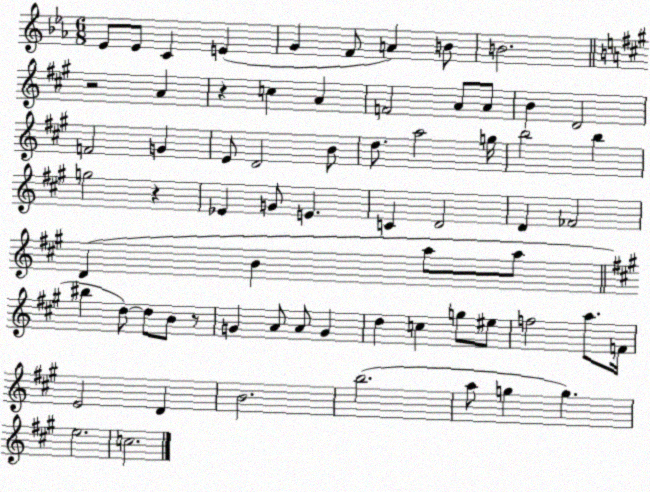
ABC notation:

X:1
T:
M:6/8
L:1/8
K:Eb
E E C2 (=E2 | G2 F =A2) =B | =B6 ||
K:A
z4 A2 | z2 =c2 A2 | =F4 A A | B2 D4 |
=F4 =G2 | E D4 B | d3/2 a4 =g/2 | b4 b2 |
=g4 z2 | _E2 =G =E3 | =C2 D4 | D2 _F4 |
(D2 B2 a a ||
K:A
^b2 d-) d =B z | =G2 A A =G2 | d2 =c2 =g ^e | =f4 a3/2 =F/2 |
E4 D2 | B6 | (b6 | a =g2 =g3) |
e6 | =c6 |]